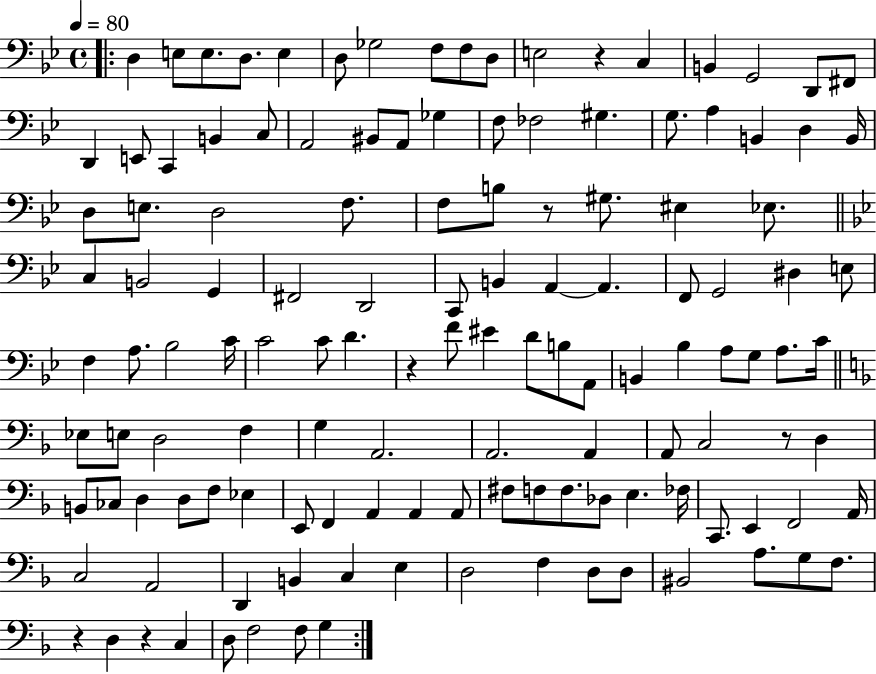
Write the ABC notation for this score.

X:1
T:
M:C
L:1/8
Q:1/4=80
K:Bb clef=bass
|: D,2 =E, =E,3/2 D,3/2 =E,2 | D, _G,4 F, F, D, | =E,4 z2 C,2 | =B,,2 G,,4 D,, ^F,, |
D,,2 =E,, C,,2 =B,,2 C, | A,,4 ^B,, A,, _G,2 | F, _F,4 ^G,3 | G,3/2 A,2 =B,,2 D,2 =B,,/2 |
D, =E,3/2 D,4 F,3/2 | F, =B, z ^G,3/2 ^E,2 _E,3/2 ||
K:Bb clef=bass
C,2 =B,,4 G,,2 | ^F,,4 D,,4 | C,, =B,,2 A,,2- A,,3 | F,, G,,4 ^D,2 =E, |
F,2 A,3/2 B,4 C/2 | C4 C D3 | z2 F ^E2 D =B, A,, | =B,,2 _B,2 A, G, A,3/2 C/2 ||
K:F clef=bass
_E, =E, D,4 F,2 | G,2 A,,6 | A,,6 A,,2 | A,, C,4 z D,2 |
=B,, _C, D,2 D, F, _E,2 | E,, F,,2 A,,2 A,,2 A,, | ^F, =F, =F,3/2 _D, E,3 _F,/2 | C,,3/2 E,,2 F,,4 A,,/2 |
C,4 A,,4 | D,,2 =B,,2 C,2 E,2 | D,4 F,2 D, D, | ^B,,4 A,3/2 G, F,3/2 |
z2 D,2 z2 C,2 | D, F,4 F, G,2 :|